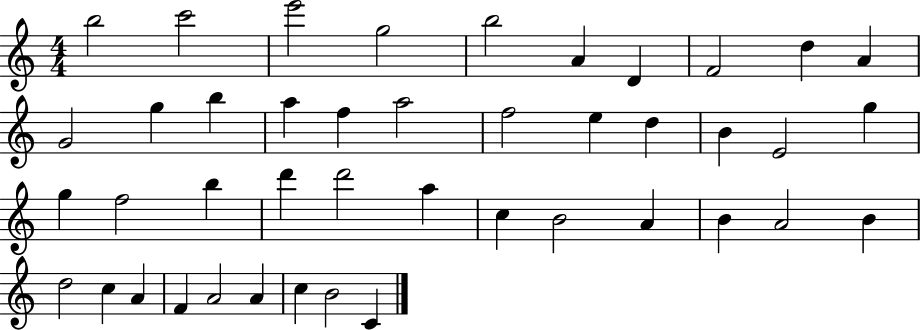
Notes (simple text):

B5/h C6/h E6/h G5/h B5/h A4/q D4/q F4/h D5/q A4/q G4/h G5/q B5/q A5/q F5/q A5/h F5/h E5/q D5/q B4/q E4/h G5/q G5/q F5/h B5/q D6/q D6/h A5/q C5/q B4/h A4/q B4/q A4/h B4/q D5/h C5/q A4/q F4/q A4/h A4/q C5/q B4/h C4/q